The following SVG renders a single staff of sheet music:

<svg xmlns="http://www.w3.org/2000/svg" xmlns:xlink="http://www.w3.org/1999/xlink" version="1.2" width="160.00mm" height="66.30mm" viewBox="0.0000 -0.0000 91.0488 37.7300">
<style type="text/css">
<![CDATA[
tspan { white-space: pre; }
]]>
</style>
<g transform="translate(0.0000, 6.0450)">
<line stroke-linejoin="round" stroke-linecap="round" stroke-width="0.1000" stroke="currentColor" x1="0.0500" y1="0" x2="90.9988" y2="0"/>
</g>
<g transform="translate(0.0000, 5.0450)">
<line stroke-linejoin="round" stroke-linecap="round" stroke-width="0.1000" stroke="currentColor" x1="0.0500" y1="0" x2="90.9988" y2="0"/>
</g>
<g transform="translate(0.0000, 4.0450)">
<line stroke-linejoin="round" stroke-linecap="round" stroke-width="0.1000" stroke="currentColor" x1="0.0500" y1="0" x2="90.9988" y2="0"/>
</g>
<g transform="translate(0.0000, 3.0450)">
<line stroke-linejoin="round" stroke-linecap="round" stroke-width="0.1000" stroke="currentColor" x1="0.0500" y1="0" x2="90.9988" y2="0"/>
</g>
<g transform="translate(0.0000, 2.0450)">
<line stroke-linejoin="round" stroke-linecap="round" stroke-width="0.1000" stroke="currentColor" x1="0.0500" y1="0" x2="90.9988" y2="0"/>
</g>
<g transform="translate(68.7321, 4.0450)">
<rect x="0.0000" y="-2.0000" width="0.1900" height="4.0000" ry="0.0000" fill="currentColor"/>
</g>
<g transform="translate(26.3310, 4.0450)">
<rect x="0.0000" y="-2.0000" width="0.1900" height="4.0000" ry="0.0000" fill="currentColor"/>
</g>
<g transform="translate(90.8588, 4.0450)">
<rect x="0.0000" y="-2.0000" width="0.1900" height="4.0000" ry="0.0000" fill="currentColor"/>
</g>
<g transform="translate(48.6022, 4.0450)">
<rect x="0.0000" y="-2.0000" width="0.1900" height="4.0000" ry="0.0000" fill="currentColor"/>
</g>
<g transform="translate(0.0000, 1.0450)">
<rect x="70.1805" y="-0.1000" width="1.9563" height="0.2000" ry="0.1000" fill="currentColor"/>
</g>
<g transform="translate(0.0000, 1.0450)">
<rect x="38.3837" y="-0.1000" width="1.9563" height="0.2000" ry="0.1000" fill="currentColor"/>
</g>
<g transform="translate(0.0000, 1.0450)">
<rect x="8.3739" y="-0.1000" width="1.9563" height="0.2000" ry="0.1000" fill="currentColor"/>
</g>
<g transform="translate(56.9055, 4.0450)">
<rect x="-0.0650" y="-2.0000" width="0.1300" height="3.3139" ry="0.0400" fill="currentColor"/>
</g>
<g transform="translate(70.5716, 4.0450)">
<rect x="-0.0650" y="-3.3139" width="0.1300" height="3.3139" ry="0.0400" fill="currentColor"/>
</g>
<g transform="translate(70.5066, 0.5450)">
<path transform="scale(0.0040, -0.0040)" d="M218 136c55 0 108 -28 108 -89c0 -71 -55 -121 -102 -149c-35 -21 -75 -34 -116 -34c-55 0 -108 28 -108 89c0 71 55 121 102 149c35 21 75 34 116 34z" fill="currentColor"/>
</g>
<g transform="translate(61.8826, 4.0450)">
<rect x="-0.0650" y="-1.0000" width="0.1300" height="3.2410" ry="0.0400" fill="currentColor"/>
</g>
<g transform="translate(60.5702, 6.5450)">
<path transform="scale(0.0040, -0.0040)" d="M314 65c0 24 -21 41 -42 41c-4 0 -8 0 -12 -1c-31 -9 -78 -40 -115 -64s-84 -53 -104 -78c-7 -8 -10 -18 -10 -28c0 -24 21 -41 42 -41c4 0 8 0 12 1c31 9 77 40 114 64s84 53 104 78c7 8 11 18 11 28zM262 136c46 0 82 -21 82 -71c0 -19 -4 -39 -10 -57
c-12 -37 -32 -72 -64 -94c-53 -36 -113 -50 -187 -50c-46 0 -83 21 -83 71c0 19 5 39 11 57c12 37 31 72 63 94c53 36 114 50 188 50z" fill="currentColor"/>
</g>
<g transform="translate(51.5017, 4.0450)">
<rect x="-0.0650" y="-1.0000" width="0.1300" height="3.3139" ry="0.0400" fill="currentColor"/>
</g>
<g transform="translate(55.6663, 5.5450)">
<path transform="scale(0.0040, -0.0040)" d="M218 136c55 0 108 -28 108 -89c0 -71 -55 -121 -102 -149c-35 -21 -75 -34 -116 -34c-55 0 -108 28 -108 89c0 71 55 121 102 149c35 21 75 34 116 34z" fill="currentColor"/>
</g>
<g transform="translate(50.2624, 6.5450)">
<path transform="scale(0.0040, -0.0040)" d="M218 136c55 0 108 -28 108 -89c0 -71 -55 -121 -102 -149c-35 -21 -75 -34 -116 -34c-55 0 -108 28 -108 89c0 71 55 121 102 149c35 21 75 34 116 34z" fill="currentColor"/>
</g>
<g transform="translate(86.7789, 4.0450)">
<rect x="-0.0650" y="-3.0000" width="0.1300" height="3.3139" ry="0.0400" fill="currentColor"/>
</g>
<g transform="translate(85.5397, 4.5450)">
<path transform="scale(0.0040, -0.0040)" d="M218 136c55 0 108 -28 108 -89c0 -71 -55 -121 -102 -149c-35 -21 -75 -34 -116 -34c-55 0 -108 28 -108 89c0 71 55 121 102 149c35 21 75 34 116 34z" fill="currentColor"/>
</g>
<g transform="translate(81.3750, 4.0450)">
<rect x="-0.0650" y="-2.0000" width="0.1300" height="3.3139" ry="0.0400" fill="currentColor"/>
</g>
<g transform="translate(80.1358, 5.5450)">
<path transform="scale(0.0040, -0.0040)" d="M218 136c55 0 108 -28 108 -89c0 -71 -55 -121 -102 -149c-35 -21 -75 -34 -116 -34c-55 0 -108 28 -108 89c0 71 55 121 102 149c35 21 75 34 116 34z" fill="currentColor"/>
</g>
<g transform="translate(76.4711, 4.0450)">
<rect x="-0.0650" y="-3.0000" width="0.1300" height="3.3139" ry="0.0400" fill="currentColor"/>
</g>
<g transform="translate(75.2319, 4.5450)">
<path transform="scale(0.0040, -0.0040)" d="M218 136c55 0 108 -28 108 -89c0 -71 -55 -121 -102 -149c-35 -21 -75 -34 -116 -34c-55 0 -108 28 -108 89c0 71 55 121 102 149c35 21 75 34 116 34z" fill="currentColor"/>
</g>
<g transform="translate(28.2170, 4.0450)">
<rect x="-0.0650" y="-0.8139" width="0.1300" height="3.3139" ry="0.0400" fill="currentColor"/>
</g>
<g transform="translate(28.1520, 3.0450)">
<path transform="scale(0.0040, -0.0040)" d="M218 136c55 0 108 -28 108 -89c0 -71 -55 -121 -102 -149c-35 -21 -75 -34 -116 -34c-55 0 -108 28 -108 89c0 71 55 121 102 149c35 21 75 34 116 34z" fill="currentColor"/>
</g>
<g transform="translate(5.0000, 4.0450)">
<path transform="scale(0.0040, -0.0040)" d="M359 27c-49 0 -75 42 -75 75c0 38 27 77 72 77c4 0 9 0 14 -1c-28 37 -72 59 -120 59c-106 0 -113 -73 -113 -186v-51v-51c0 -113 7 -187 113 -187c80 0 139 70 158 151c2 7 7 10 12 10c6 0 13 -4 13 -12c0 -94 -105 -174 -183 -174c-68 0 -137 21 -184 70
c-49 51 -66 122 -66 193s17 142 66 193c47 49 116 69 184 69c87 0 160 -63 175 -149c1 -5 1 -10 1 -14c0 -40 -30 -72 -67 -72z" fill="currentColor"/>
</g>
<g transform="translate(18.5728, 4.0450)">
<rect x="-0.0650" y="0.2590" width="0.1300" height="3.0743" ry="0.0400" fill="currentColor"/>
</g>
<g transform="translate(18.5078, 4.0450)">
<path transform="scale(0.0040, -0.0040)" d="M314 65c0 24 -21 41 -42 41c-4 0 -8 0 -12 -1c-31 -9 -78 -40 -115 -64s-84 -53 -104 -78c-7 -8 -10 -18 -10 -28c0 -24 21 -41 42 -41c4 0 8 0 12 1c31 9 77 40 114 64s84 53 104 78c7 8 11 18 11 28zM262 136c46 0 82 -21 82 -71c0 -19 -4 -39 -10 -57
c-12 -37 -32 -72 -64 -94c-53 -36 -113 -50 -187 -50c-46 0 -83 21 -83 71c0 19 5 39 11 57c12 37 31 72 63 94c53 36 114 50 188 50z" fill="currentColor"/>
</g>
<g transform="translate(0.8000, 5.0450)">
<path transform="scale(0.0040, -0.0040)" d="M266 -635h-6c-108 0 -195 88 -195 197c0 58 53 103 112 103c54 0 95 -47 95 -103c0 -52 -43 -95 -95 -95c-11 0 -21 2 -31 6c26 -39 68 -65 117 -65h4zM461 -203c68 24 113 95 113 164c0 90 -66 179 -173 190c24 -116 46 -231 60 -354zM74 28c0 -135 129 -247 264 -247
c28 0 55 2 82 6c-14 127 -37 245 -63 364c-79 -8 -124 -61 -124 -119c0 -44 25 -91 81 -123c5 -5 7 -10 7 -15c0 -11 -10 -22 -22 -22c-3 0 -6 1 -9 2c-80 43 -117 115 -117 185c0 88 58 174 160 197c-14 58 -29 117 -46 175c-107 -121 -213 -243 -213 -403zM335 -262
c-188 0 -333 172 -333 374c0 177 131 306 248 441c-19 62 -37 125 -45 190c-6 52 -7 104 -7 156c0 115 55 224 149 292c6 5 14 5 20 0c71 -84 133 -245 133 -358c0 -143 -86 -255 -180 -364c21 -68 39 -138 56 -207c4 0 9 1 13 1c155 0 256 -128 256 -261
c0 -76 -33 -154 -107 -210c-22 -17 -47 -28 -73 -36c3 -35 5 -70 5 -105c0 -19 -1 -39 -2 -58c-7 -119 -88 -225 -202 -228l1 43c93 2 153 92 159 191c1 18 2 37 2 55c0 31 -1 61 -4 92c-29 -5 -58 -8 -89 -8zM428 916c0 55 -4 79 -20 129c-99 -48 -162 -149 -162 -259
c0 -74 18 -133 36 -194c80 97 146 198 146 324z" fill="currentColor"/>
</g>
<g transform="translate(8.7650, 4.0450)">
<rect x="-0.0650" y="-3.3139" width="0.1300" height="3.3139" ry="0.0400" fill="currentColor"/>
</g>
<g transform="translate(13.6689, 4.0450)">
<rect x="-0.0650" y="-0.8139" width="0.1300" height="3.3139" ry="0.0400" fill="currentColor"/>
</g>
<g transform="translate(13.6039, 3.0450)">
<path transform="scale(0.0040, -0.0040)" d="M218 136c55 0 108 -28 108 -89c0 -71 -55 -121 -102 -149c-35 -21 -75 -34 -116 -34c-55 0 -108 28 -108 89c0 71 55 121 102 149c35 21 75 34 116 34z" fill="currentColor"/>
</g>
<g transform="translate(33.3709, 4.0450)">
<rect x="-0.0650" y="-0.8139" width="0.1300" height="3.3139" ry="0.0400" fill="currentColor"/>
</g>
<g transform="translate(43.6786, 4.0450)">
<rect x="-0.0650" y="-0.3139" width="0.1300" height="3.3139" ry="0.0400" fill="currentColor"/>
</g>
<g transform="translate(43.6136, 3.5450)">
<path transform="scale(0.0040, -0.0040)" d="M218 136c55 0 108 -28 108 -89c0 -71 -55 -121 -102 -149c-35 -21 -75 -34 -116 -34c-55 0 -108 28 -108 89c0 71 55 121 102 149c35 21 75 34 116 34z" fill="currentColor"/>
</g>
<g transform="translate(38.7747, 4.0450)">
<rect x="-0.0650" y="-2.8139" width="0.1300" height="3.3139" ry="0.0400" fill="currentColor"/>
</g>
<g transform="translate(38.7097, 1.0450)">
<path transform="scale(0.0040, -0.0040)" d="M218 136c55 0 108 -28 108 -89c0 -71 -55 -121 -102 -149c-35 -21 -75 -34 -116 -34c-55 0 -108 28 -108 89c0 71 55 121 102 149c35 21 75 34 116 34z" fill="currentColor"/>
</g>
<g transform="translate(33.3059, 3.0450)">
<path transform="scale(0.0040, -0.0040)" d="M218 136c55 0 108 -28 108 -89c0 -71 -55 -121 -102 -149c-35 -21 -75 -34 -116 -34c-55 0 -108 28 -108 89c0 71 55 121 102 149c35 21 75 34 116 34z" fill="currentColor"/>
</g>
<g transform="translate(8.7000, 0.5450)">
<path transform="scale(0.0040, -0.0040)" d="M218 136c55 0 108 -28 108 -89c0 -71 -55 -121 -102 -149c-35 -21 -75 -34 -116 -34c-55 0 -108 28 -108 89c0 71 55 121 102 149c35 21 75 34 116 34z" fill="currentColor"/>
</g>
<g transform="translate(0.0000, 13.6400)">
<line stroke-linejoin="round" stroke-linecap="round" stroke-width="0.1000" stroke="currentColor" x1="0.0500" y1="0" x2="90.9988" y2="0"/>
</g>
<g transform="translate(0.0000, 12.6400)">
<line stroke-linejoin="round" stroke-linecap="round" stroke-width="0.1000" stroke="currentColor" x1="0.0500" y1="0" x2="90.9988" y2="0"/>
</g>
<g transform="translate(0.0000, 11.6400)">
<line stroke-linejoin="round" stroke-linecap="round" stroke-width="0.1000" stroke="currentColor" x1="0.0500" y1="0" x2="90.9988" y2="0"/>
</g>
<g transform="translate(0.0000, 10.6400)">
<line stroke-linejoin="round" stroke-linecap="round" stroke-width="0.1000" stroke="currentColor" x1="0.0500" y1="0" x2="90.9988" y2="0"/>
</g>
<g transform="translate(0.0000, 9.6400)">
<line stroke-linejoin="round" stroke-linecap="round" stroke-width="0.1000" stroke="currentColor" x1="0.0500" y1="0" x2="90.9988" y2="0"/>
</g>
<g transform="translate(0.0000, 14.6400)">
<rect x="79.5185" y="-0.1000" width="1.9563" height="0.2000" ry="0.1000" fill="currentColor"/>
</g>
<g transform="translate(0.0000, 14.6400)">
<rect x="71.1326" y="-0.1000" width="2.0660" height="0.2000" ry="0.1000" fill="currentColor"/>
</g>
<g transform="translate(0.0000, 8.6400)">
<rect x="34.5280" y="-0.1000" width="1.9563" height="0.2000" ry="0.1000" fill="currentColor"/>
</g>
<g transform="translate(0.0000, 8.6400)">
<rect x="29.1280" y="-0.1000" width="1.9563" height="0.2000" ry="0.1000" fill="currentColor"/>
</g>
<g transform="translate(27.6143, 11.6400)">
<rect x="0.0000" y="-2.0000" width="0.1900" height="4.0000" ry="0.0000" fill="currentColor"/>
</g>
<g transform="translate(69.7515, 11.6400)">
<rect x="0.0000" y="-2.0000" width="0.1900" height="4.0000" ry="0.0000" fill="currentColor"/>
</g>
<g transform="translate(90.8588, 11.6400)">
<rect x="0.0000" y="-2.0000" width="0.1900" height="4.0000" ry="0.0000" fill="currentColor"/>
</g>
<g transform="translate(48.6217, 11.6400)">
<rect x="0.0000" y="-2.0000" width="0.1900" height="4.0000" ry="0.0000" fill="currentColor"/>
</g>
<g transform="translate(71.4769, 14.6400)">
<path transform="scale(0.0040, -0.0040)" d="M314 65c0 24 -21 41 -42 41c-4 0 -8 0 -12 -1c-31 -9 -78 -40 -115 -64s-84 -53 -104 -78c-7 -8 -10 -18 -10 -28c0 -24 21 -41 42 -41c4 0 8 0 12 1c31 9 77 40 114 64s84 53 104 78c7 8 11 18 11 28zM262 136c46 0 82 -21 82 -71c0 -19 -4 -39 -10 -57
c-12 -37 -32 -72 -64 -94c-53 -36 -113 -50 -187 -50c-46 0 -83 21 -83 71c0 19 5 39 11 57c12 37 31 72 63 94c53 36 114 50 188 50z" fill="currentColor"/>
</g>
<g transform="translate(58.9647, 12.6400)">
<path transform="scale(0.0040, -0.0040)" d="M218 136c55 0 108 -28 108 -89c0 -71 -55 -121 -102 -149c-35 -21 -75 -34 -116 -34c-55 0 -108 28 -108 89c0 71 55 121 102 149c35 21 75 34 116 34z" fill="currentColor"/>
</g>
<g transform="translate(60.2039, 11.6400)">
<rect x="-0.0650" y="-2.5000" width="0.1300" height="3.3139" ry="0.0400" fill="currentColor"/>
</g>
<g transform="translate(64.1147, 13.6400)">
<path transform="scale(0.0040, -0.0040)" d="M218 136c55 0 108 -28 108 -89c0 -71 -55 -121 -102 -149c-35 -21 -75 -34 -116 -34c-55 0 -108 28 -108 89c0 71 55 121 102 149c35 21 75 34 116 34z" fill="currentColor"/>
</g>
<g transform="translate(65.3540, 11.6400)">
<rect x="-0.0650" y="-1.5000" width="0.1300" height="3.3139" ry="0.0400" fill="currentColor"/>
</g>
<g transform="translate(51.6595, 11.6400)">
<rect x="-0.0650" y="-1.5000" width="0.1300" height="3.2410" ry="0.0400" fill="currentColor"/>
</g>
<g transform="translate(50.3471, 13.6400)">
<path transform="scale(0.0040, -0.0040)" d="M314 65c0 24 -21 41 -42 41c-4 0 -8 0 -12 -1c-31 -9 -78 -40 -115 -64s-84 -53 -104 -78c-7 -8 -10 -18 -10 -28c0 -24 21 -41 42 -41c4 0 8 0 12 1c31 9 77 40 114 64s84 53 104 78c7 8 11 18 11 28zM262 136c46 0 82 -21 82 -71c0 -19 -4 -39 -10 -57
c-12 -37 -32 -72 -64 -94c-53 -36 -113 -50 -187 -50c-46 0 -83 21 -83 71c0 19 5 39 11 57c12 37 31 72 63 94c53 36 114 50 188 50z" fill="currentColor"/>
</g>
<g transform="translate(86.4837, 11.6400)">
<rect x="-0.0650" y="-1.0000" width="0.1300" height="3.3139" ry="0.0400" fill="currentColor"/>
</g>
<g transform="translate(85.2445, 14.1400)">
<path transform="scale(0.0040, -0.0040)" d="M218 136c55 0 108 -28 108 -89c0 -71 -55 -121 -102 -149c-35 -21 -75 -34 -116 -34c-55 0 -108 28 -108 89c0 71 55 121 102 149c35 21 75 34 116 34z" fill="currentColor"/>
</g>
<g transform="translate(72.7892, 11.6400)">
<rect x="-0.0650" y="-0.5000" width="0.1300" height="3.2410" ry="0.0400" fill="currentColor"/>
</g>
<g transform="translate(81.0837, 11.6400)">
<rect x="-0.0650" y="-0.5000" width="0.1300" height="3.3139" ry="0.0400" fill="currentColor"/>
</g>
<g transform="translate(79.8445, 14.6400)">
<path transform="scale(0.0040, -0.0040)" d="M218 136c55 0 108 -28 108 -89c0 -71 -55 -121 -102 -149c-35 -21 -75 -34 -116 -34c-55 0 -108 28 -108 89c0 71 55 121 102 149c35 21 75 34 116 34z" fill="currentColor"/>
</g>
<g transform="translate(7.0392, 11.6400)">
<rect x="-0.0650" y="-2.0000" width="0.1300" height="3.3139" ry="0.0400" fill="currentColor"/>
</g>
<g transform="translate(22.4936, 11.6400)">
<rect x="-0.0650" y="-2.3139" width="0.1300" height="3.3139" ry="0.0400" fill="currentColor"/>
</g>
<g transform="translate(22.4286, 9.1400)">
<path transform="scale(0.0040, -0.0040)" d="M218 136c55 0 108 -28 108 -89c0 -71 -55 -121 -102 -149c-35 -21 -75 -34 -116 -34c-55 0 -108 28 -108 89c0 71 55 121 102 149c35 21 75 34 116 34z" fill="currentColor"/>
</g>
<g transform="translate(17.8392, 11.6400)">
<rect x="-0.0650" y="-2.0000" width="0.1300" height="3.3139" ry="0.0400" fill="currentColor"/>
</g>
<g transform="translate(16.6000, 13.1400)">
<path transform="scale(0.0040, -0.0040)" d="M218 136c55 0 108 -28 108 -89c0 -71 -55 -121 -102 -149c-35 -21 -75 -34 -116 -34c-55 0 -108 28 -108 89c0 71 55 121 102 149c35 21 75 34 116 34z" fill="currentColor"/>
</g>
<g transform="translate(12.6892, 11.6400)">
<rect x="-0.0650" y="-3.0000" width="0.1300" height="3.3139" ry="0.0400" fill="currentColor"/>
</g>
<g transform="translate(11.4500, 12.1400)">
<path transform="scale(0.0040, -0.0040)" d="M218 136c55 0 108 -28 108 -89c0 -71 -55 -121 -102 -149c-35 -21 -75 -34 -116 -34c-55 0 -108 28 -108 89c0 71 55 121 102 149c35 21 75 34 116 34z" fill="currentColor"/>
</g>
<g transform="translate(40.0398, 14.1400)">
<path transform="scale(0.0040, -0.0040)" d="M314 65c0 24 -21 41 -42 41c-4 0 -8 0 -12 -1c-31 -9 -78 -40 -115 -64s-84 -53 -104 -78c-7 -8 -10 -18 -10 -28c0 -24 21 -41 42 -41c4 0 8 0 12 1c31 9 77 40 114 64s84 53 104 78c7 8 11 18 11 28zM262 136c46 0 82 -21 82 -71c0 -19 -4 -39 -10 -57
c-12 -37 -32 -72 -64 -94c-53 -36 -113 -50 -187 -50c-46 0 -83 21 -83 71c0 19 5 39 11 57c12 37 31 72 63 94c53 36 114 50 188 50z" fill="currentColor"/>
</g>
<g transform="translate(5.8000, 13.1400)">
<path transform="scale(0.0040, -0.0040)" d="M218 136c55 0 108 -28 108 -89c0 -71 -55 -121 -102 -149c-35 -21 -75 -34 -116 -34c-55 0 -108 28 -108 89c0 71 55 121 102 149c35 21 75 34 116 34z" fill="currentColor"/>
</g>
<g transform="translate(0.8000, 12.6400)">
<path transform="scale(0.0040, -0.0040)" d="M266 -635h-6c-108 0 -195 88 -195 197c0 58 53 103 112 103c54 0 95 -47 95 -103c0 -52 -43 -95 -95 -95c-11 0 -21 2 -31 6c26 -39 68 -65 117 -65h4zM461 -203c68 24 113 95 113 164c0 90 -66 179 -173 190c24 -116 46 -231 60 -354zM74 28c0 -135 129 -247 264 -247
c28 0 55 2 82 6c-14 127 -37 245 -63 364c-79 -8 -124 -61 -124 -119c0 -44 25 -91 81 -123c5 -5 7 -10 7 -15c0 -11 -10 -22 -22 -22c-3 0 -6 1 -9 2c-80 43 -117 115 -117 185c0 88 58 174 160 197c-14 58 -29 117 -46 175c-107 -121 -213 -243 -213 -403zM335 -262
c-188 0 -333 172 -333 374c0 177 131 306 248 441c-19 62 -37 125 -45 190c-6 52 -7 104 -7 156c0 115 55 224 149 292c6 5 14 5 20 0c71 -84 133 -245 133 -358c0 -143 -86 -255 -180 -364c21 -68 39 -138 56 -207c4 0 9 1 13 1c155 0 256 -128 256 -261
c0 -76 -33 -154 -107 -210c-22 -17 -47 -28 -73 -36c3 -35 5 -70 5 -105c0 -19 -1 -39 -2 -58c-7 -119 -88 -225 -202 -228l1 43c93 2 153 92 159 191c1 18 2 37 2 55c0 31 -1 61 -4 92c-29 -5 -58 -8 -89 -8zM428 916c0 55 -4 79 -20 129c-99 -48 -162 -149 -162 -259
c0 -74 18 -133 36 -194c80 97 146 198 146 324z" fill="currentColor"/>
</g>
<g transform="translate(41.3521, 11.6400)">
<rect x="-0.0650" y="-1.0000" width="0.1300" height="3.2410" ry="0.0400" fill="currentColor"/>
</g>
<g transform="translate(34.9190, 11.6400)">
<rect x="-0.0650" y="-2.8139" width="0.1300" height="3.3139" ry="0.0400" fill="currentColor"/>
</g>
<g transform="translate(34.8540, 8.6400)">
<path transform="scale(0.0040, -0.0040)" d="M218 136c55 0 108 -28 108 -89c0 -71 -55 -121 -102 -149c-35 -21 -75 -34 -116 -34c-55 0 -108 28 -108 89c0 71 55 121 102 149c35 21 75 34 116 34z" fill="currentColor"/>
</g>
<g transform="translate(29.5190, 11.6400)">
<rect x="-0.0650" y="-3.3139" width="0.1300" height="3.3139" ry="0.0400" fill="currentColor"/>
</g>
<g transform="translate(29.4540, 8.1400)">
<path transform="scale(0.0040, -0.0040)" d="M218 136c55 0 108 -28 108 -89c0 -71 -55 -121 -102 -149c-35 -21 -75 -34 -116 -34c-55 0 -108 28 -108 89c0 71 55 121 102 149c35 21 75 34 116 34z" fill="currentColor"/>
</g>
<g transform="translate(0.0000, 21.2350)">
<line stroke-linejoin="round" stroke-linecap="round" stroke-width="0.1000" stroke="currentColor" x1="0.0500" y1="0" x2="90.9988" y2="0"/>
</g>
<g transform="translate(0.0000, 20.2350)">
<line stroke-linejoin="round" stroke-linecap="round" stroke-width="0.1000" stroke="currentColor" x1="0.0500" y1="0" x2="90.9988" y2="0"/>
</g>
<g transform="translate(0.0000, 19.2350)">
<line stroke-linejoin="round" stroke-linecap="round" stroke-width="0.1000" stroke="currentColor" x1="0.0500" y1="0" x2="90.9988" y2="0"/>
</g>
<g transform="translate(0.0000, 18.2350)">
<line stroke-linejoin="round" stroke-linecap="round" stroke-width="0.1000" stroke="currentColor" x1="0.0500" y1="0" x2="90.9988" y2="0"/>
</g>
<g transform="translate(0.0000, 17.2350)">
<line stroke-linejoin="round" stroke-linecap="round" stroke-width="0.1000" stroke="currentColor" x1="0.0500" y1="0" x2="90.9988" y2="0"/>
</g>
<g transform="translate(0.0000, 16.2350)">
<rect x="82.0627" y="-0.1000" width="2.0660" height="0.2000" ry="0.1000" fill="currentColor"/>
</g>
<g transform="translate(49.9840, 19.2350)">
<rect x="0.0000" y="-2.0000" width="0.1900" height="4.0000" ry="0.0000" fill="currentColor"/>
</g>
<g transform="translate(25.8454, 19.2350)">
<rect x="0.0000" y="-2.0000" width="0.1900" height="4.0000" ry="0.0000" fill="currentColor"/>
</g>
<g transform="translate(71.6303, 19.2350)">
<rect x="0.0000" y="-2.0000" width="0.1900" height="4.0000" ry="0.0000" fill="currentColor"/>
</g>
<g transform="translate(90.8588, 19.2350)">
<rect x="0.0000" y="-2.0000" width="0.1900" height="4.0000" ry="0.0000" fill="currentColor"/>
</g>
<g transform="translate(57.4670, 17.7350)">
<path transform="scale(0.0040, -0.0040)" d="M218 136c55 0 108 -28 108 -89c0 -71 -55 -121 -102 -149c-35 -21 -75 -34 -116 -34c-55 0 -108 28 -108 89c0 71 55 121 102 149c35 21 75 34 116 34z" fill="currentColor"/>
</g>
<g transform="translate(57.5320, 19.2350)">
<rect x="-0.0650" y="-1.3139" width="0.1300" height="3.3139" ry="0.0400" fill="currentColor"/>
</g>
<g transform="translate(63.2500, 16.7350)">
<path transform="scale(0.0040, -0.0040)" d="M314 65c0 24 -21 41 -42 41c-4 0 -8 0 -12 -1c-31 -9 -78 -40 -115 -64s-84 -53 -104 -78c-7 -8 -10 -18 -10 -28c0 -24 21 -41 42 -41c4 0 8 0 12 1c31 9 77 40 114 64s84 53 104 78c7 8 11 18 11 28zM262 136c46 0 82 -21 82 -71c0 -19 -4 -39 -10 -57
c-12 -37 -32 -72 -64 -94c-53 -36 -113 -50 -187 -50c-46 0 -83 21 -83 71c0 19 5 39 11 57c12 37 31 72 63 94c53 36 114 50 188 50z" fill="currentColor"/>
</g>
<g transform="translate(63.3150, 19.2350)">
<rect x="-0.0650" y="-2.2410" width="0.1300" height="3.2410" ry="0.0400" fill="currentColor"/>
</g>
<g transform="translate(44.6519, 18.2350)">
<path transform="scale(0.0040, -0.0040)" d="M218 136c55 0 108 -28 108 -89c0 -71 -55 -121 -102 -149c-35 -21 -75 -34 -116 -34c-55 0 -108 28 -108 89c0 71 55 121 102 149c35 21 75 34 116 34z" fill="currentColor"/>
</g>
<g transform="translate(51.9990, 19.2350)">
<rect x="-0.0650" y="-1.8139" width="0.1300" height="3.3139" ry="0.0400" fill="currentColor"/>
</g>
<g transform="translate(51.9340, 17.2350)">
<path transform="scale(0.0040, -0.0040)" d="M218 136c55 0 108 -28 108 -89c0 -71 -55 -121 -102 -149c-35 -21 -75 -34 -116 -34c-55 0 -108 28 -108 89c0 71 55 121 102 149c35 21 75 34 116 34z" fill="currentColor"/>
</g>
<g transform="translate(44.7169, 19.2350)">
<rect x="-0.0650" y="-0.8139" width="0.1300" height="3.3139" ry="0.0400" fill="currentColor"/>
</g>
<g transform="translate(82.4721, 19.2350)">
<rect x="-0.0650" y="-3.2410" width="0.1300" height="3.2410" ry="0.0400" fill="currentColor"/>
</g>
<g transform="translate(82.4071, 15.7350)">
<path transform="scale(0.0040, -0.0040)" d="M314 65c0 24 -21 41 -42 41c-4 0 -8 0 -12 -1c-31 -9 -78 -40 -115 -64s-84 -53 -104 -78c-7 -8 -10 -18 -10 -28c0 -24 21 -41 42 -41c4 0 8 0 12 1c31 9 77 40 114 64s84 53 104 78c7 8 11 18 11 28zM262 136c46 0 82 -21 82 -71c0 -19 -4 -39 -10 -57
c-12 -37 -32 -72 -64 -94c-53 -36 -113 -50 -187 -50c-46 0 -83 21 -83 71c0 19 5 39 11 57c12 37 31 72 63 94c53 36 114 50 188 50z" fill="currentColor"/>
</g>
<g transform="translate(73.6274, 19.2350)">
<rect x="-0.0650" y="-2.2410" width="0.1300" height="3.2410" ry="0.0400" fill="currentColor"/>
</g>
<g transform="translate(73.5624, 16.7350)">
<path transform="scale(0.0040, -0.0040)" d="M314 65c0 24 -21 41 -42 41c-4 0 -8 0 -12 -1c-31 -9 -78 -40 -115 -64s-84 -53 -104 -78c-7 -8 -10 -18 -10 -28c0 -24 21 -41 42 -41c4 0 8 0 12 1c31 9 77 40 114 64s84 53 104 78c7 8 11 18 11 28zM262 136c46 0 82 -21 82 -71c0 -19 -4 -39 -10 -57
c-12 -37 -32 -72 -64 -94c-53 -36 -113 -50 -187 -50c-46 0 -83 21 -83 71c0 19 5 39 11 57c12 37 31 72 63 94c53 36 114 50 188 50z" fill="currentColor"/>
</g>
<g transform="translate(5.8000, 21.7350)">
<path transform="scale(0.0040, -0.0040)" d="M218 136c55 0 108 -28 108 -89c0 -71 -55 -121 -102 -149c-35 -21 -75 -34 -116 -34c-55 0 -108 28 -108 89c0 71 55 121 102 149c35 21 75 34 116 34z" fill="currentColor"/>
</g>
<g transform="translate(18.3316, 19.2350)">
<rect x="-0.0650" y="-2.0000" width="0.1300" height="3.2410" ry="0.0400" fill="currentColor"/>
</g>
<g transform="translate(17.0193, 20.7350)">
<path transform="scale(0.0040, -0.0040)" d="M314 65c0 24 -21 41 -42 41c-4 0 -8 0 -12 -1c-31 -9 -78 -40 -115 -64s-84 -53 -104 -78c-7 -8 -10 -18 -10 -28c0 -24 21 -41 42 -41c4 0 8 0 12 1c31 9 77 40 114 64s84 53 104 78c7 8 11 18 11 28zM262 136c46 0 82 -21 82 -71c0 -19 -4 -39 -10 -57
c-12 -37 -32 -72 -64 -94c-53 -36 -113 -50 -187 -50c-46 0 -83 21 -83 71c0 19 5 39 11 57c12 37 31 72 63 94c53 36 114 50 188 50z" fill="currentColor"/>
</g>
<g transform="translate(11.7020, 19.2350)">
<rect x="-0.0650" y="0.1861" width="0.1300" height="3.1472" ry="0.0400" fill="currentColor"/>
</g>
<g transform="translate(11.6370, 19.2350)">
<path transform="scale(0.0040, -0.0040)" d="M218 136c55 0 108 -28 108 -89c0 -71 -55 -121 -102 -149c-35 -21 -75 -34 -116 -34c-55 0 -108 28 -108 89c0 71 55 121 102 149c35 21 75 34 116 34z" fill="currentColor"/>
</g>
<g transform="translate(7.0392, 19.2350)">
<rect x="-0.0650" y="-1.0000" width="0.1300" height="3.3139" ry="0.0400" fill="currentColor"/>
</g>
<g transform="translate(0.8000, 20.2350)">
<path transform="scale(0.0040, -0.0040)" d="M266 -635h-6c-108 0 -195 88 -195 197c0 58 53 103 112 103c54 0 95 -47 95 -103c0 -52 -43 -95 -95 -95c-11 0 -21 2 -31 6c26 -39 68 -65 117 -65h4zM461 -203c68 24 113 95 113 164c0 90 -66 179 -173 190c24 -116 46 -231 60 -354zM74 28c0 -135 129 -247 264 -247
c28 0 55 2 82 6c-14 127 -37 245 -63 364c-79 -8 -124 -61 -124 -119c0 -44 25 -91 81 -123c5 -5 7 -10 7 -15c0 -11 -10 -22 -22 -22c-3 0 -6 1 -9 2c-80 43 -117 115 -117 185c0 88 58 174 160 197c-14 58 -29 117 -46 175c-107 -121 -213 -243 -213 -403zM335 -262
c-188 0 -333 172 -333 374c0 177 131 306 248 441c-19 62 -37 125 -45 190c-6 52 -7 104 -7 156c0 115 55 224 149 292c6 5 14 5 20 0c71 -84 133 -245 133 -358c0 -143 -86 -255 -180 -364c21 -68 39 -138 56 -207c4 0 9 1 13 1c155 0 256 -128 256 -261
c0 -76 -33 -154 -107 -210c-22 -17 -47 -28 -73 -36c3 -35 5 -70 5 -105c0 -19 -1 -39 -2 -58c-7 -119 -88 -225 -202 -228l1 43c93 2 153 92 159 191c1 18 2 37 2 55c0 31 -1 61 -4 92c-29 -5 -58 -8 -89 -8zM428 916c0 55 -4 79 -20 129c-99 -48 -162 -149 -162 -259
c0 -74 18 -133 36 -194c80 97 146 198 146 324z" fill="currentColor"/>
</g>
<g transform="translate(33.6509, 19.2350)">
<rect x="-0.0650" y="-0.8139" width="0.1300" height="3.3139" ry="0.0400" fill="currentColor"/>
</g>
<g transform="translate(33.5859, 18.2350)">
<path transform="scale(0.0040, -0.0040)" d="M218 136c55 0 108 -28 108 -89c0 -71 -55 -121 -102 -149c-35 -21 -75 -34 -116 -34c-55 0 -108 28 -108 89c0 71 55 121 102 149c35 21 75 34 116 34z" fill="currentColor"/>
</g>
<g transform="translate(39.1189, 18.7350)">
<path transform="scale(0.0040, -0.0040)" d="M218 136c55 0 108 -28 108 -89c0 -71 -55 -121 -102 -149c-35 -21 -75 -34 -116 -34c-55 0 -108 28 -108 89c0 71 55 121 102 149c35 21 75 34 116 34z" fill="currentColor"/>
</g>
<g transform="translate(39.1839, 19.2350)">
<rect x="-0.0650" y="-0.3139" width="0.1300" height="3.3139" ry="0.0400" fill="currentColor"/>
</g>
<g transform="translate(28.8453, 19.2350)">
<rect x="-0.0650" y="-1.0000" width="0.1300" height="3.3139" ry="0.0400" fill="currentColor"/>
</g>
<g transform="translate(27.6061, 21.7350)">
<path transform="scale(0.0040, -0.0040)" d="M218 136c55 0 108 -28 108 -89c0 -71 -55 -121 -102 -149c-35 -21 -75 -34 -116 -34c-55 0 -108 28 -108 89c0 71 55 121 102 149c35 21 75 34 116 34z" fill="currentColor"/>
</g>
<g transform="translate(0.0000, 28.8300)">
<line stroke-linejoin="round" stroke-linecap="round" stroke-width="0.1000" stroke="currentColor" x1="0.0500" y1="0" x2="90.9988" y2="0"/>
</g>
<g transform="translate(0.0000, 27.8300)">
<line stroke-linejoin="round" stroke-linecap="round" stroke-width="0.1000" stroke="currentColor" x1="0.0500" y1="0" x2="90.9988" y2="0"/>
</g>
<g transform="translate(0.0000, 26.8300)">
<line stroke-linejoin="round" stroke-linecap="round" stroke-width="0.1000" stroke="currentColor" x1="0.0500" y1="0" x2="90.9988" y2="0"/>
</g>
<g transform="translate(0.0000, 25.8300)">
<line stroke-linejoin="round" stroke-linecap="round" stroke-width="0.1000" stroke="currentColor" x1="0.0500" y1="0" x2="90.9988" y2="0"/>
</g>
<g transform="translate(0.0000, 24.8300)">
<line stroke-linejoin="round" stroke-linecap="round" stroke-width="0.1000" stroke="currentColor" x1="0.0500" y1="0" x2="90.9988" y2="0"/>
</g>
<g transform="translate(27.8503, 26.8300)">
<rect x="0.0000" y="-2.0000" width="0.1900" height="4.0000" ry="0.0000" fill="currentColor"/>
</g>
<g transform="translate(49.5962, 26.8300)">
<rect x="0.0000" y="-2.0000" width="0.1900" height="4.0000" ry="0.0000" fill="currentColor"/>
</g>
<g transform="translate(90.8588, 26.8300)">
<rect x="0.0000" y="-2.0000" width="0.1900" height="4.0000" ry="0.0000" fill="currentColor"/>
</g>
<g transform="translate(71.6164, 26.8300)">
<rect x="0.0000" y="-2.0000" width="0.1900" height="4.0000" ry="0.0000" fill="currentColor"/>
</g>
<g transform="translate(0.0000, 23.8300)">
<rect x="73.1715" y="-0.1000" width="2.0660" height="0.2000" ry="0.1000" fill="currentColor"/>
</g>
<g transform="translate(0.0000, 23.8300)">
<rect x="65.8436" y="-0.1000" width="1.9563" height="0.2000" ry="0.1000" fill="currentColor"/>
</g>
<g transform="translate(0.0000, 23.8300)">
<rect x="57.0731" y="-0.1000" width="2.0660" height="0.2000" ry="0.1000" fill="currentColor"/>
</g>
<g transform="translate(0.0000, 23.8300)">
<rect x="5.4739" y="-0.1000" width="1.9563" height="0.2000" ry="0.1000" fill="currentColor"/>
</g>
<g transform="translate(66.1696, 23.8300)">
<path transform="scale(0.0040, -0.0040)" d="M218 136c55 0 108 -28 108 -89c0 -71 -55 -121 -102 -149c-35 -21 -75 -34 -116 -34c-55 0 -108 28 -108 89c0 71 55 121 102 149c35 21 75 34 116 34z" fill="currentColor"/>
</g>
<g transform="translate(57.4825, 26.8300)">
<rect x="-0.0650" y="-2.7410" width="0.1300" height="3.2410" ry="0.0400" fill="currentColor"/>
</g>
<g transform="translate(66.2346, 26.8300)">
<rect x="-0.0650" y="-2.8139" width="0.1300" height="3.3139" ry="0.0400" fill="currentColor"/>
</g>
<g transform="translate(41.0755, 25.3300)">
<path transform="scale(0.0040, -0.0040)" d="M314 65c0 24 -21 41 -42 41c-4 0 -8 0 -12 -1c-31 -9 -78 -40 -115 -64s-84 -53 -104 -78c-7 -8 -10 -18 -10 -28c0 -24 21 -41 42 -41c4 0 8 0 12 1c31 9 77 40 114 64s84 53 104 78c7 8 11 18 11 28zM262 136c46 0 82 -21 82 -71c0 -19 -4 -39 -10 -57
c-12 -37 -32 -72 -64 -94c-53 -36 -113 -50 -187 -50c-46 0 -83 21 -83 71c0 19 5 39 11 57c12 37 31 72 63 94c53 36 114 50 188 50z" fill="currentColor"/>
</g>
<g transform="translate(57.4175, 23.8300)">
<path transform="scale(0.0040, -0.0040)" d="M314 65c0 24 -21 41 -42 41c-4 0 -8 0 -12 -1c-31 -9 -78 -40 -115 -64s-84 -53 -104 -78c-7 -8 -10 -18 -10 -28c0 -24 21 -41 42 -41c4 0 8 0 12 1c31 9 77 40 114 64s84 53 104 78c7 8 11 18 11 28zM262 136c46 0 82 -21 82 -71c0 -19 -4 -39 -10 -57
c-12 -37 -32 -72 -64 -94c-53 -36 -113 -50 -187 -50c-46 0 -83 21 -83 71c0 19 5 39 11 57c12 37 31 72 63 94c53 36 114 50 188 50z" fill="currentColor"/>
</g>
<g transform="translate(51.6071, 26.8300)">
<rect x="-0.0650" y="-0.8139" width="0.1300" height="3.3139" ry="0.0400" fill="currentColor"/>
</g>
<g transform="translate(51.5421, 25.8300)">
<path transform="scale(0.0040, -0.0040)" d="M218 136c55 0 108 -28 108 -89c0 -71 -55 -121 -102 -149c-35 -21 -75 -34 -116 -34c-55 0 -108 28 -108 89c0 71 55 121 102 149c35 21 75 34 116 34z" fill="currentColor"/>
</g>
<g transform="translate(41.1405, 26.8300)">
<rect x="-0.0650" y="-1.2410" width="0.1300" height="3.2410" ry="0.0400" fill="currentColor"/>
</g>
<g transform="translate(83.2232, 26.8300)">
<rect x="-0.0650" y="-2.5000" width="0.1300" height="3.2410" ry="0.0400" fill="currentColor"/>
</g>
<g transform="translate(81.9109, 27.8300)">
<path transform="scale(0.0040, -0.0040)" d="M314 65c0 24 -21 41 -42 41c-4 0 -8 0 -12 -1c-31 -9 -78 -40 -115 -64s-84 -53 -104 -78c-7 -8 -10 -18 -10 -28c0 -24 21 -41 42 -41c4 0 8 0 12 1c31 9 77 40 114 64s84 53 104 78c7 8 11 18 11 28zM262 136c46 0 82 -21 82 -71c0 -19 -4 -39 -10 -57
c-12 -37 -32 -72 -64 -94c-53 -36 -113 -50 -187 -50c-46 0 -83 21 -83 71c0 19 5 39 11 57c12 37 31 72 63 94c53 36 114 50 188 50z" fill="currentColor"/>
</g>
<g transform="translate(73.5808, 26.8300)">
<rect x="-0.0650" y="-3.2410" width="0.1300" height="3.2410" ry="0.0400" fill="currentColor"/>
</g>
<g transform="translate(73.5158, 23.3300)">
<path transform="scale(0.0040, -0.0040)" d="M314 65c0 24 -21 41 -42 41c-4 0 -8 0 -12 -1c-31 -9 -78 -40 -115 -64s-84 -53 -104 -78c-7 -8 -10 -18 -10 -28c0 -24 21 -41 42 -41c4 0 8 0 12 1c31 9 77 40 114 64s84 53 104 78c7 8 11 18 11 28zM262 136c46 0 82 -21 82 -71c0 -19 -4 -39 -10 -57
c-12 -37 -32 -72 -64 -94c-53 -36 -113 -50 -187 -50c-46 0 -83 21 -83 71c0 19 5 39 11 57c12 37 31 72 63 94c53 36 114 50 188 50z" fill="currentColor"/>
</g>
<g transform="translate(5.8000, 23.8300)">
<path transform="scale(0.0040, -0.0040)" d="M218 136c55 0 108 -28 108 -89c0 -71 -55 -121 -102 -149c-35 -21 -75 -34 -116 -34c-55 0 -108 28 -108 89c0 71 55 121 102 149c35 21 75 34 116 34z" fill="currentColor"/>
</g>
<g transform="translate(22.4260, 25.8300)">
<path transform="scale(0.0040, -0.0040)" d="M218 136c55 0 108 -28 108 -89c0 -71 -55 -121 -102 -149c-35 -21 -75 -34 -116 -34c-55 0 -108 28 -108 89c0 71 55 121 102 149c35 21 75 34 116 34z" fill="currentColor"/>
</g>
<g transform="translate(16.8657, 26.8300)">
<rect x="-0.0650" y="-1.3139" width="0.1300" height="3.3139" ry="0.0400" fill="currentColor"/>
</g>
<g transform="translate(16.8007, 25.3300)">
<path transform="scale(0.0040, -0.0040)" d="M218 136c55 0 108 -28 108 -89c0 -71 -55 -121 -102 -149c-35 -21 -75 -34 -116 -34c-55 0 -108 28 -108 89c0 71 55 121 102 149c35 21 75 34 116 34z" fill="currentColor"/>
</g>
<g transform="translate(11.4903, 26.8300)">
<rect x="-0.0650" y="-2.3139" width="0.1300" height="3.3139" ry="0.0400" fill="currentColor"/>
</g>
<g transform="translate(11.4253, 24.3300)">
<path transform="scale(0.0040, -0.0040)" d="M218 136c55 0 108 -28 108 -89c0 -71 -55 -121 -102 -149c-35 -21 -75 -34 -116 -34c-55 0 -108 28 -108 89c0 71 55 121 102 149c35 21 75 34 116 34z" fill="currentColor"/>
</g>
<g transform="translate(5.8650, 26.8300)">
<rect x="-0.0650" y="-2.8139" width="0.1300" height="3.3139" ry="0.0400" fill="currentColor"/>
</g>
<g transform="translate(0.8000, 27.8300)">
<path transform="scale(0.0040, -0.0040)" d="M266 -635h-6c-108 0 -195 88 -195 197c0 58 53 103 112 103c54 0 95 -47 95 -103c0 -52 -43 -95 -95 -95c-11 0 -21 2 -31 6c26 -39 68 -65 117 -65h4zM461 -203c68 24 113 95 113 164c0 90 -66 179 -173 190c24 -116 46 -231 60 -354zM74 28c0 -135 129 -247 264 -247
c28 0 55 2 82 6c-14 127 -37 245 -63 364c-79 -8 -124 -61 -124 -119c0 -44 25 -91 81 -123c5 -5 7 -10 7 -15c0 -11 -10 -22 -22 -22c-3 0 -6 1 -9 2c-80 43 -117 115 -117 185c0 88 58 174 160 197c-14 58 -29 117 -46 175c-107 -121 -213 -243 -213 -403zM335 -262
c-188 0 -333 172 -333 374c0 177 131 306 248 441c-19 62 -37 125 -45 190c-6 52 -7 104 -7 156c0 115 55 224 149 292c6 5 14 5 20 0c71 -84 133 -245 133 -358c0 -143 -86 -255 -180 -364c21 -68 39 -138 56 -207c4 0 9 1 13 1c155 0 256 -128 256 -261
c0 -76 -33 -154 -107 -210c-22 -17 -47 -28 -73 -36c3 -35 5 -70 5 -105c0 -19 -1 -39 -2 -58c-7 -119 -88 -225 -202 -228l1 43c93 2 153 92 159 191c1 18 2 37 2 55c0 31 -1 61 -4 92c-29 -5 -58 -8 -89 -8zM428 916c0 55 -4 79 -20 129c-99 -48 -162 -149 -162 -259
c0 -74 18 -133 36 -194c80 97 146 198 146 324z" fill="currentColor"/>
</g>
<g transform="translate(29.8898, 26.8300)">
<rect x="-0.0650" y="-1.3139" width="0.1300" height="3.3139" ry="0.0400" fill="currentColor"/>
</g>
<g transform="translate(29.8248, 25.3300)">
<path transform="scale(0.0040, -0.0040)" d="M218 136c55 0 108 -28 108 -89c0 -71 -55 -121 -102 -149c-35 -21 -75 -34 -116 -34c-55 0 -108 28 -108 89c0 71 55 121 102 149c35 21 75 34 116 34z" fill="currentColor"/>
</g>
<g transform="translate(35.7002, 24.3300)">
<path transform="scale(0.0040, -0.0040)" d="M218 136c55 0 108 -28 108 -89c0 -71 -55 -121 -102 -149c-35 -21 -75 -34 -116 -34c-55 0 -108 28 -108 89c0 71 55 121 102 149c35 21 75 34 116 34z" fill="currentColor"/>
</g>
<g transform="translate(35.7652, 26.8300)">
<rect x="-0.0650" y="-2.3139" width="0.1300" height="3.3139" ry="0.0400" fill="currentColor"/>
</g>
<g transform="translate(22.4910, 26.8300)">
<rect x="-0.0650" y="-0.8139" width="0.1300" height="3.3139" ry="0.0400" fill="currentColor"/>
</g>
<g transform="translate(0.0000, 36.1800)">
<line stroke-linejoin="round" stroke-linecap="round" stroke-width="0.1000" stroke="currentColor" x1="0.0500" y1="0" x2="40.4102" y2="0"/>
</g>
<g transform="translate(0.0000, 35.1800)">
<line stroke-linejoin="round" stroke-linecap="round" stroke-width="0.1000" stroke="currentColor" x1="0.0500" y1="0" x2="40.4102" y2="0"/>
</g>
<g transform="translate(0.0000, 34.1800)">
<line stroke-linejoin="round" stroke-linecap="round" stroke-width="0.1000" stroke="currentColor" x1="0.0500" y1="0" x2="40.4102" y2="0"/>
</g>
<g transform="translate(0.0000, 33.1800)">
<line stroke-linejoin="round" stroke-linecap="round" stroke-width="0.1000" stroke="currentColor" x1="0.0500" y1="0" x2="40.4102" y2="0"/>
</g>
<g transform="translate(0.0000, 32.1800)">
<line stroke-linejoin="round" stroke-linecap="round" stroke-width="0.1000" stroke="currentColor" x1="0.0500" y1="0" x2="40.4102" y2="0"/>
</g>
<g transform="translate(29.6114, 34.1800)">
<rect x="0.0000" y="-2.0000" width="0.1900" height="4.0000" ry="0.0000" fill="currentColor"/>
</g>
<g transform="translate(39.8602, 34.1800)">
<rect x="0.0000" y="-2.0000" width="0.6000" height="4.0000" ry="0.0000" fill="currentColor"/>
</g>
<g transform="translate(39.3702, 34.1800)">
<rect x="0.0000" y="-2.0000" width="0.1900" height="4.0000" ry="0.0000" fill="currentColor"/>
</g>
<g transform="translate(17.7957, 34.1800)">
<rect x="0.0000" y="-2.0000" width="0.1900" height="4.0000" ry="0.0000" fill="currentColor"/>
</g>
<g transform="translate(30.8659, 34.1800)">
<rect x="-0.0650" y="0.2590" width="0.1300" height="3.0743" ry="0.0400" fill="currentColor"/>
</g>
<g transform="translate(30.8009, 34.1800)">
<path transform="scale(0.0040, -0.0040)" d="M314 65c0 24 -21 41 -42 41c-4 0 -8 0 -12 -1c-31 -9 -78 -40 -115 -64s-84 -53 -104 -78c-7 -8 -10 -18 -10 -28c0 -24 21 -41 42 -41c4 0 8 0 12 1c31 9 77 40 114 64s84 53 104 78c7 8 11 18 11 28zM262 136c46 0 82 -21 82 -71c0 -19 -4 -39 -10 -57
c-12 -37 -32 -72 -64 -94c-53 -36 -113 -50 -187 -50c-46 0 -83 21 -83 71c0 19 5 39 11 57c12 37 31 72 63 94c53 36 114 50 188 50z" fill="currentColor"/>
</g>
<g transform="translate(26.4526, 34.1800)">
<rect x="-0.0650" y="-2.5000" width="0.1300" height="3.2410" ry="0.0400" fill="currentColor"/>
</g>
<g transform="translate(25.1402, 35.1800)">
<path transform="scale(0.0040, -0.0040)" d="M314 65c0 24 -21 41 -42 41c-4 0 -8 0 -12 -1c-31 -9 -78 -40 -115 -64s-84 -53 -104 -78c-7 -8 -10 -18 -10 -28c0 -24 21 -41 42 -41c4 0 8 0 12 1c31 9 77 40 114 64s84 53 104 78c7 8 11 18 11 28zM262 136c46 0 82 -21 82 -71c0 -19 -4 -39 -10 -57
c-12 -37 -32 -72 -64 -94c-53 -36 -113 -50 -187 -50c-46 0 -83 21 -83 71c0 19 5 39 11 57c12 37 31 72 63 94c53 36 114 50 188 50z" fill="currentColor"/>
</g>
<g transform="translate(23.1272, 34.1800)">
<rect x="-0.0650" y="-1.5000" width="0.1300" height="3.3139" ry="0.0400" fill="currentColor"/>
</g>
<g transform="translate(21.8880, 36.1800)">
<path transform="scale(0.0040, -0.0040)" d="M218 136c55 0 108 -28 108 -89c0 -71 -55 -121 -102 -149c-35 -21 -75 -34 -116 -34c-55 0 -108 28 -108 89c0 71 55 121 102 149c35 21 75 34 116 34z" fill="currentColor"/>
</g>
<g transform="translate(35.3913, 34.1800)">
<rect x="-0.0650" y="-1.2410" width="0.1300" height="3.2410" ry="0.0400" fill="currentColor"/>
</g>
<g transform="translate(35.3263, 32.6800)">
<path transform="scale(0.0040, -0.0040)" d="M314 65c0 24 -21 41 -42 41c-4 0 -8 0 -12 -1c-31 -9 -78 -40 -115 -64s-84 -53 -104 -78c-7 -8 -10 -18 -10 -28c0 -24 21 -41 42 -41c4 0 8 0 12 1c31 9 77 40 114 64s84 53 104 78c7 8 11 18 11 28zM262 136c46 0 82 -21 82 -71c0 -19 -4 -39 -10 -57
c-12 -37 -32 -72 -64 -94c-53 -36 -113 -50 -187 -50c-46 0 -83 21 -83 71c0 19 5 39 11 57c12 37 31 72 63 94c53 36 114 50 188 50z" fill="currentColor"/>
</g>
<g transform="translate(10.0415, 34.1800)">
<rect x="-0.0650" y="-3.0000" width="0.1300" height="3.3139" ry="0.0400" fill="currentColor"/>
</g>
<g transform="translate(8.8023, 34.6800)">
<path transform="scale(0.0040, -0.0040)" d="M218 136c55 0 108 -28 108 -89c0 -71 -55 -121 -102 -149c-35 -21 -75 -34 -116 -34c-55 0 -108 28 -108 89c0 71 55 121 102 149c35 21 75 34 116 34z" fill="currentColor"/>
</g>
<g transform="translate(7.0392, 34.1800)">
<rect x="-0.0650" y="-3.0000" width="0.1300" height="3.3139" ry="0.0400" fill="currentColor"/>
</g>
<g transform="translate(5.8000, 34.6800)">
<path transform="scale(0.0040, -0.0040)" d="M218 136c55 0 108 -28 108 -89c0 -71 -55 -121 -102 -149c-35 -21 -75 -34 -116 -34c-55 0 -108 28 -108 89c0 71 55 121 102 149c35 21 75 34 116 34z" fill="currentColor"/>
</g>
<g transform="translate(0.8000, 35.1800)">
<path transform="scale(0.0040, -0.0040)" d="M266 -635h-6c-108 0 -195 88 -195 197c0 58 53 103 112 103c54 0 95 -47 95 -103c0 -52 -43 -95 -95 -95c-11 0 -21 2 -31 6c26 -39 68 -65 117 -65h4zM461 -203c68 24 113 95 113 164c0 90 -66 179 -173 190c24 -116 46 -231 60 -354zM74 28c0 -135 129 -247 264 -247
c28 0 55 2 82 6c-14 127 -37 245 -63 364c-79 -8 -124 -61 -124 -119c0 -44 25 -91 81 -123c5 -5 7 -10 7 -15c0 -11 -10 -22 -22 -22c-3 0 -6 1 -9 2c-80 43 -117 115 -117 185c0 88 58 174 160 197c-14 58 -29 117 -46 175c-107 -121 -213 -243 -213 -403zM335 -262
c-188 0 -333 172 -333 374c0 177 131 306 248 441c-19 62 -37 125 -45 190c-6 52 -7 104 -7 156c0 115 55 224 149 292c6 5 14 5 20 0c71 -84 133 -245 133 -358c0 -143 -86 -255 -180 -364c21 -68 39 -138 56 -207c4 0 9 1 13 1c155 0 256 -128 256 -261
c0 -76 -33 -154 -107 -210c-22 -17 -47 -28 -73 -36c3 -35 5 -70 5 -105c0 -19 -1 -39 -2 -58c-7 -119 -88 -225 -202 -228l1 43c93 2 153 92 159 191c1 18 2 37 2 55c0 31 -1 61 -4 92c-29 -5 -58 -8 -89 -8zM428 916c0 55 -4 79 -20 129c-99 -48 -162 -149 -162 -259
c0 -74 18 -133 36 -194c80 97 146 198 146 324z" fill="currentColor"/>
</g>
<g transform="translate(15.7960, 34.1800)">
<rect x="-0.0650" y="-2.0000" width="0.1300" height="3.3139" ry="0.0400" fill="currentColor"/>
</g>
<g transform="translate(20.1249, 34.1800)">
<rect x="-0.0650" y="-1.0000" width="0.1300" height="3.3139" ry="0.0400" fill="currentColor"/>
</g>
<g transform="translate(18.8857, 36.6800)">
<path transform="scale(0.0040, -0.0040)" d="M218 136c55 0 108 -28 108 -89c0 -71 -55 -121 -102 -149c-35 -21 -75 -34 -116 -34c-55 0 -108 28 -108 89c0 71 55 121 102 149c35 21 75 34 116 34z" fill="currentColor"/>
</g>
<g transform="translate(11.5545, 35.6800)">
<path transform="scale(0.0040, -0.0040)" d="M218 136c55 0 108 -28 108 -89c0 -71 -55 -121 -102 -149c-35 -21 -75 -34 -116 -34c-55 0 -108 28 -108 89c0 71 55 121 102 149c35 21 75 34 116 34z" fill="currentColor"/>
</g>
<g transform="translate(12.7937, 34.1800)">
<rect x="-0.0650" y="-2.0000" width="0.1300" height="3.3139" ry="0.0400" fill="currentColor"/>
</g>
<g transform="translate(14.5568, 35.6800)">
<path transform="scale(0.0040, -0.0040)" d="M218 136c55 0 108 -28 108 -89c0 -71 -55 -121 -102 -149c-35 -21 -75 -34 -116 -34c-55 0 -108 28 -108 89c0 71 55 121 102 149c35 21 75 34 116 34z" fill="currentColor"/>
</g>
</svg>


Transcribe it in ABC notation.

X:1
T:
M:C
L:1/8
K:C
b2 d2 B4 | d2 d2 a2 c2 | D2 F2 D4 | b2 A2 F2 A2 |
F2 A2 F2 g2 | b2 a2 D4 | E4 G2 E2 | C4 C2 D2 |
D2 B2 F4 | D2 d2 c2 d2 | f2 e2 g4 | g4 b4 |
a2 g2 e2 d2 | e2 g2 e4 | d2 a4 a2 | b4 G4 |
A2 A2 F2 F2 | D2 E2 G4 | B4 e4 |]